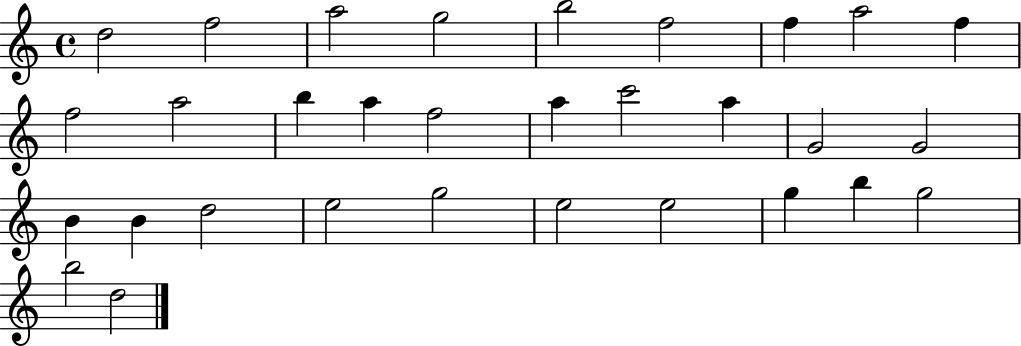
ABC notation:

X:1
T:
M:C
L:1/8
K:C
d4 f4 | a4 g4 | b4 f4 | f2 a4 f2 |
f4 a4 | b2 a2 f4 | a2 c'4 a2 | G4 G4 |
B2 B2 d4 | e4 g4 | e4 e4 | g2 b2 g4 |
b4 d4 |]